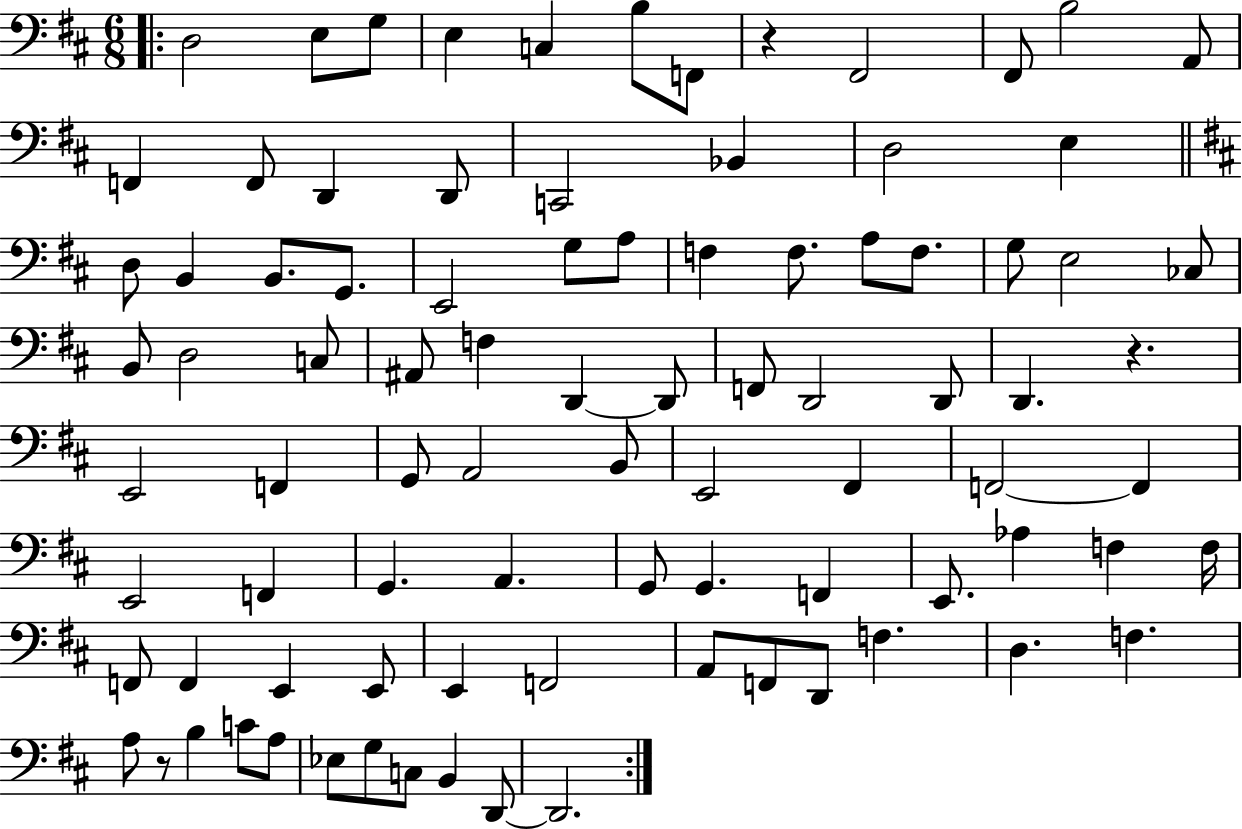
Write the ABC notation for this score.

X:1
T:
M:6/8
L:1/8
K:D clef=bass
|: D,4 E, G, | E,2 =C,2 B, =F,, | z2 F,,4 | F,, B,4 A,, |
=F,,2 =F,, D,,2 D,, | =C,,4 _B,,2 | D,4 E,2 ||
K:D clef=bass
D, B,,2 B,,3/2 G,,3/2 | E,,4 G, A, | =F,2 =F,3/2 A, =F,3/2 | G, E,4 _C, |
B,, D,4 =C, | ^A,, =F,2 D,,2- D,, | =F,, D,,4 D,, | D,,3 z3 |
E,,4 =F,,2 | G,, A,,4 B,, | E,,4 F,,2 | =F,,4- =F,,2 |
E,,4 =F,,2 | G,,3 A,,3 | G,, G,,3 =F,,2 | E,,3/2 _A,2 =F,2 =F,/2 |
=F,, =F,,2 E,,2 E,, | E,,2 =F,,4 | A,, =F,, D,, =F,3 | D,3 =F,3 |
A, z B,2 =C A, | _E, G, =C, B,,2 D,,- | D,,6 :|